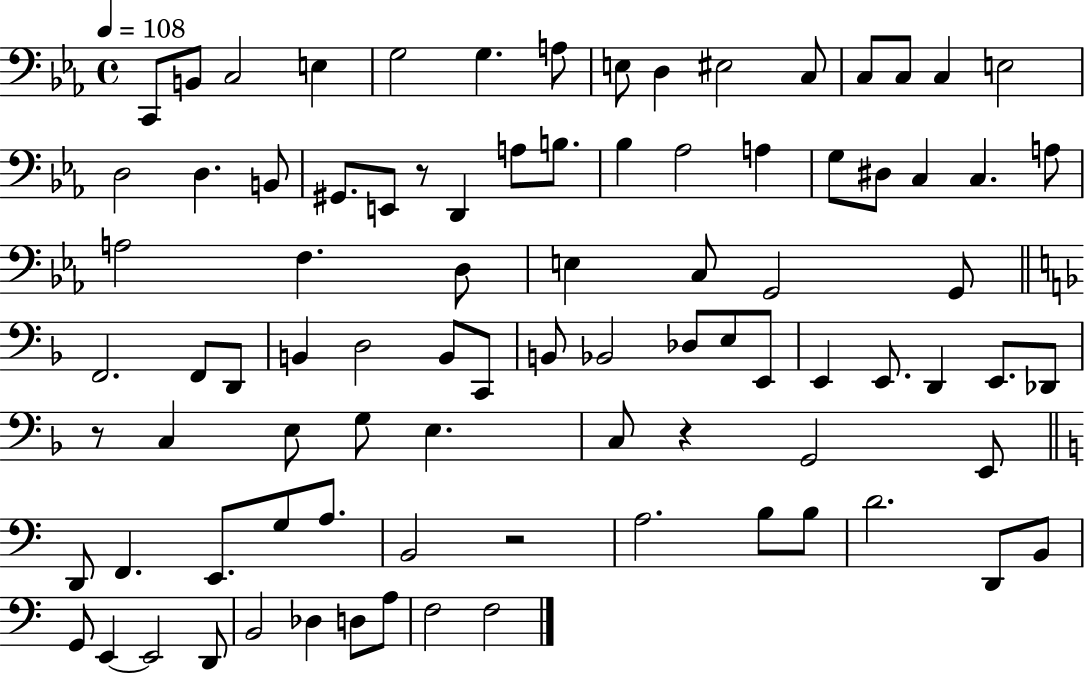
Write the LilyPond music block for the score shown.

{
  \clef bass
  \time 4/4
  \defaultTimeSignature
  \key ees \major
  \tempo 4 = 108
  c,8 b,8 c2 e4 | g2 g4. a8 | e8 d4 eis2 c8 | c8 c8 c4 e2 | \break d2 d4. b,8 | gis,8. e,8 r8 d,4 a8 b8. | bes4 aes2 a4 | g8 dis8 c4 c4. a8 | \break a2 f4. d8 | e4 c8 g,2 g,8 | \bar "||" \break \key f \major f,2. f,8 d,8 | b,4 d2 b,8 c,8 | b,8 bes,2 des8 e8 e,8 | e,4 e,8. d,4 e,8. des,8 | \break r8 c4 e8 g8 e4. | c8 r4 g,2 e,8 | \bar "||" \break \key a \minor d,8 f,4. e,8. g8 a8. | b,2 r2 | a2. b8 b8 | d'2. d,8 b,8 | \break g,8 e,4~ e,2 d,8 | b,2 des4 d8 a8 | f2 f2 | \bar "|."
}